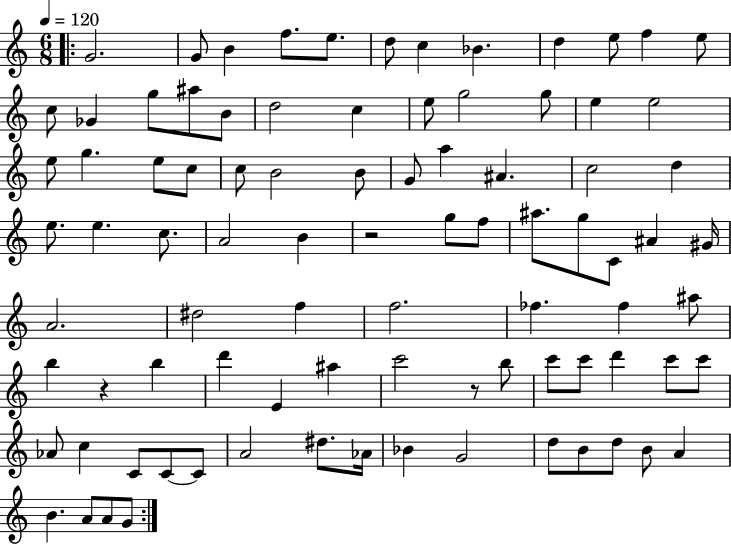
X:1
T:
M:6/8
L:1/8
Q:1/4=120
K:C
|: G6 | G B2 f3/2 e3/2 | d c2 _B3 | d2 e f2 e |
c _G2 =g ^a B | d4 c2 | e g4 g | e2 e4 |
e g3 e c | c B4 B | G a2 ^A3 | c4 d2 |
e3/2 e3 c3/2 | A4 B2 | z4 g f | ^a3/2 g C ^A2 ^G/2 |
A6 | ^d4 f2 | f6 | _f3 _f2 ^a |
b2 z2 b2 | d'2 E2 ^a2 | c'4 z b | c' c' d'2 c' c' |
_A c2 C C- C | A4 ^d3/2 _A/2 | _B2 G4 | d B d B A2 |
B3 A A G :|